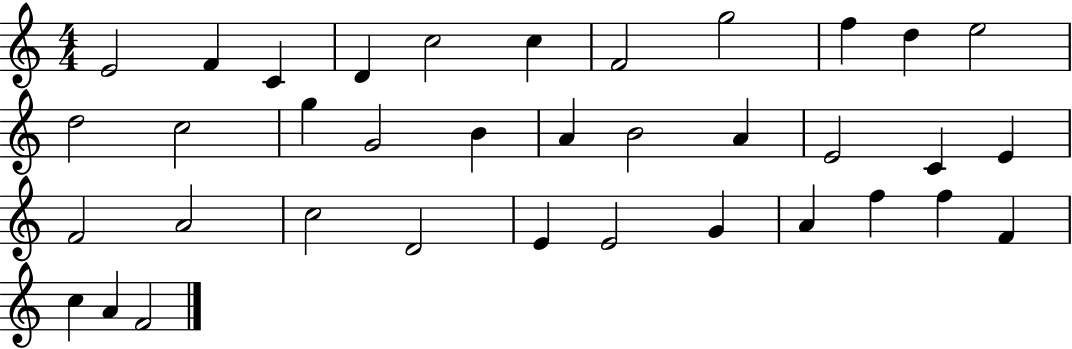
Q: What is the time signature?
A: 4/4